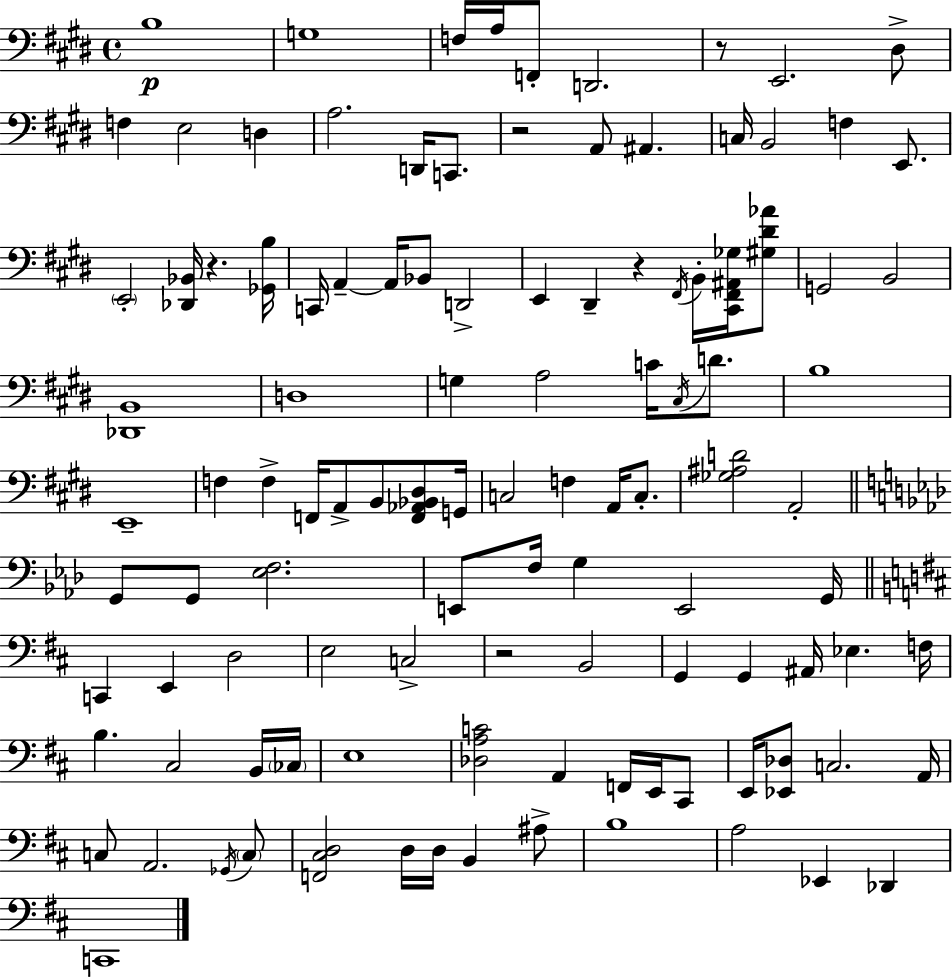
{
  \clef bass
  \time 4/4
  \defaultTimeSignature
  \key e \major
  b1\p | g1 | f16 a16 f,8-. d,2. | r8 e,2. dis8-> | \break f4 e2 d4 | a2. d,16 c,8. | r2 a,8 ais,4. | c16 b,2 f4 e,8. | \break \parenthesize e,2-. <des, bes,>16 r4. <ges, b>16 | c,16 a,4--~ a,16 bes,8 d,2-> | e,4 dis,4-- r4 \acciaccatura { fis,16 } b,16-. <cis, fis, ais, ges>16 <gis dis' aes'>8 | g,2 b,2 | \break <des, b,>1 | d1 | g4 a2 c'16 \acciaccatura { cis16 } d'8. | b1 | \break e,1-- | f4 f4-> f,16 a,8-> b,8 <f, aes, bes, dis>8 g,16 | c2 f4 a,16 c8.-. | <ges ais d'>2 a,2-. | \break \bar "||" \break \key f \minor g,8 g,8 <ees f>2. | e,8 f16 g4 e,2 g,16 | \bar "||" \break \key b \minor c,4 e,4 d2 | e2 c2-> | r2 b,2 | g,4 g,4 ais,16 ees4. f16 | \break b4. cis2 b,16 \parenthesize ces16 | e1 | <des a c'>2 a,4 f,16 e,16 cis,8 | e,16 <ees, des>8 c2. a,16 | \break c8 a,2. \acciaccatura { ges,16 } \parenthesize c8 | <f, cis d>2 d16 d16 b,4 ais8-> | b1 | a2 ees,4 des,4 | \break c,1 | \bar "|."
}